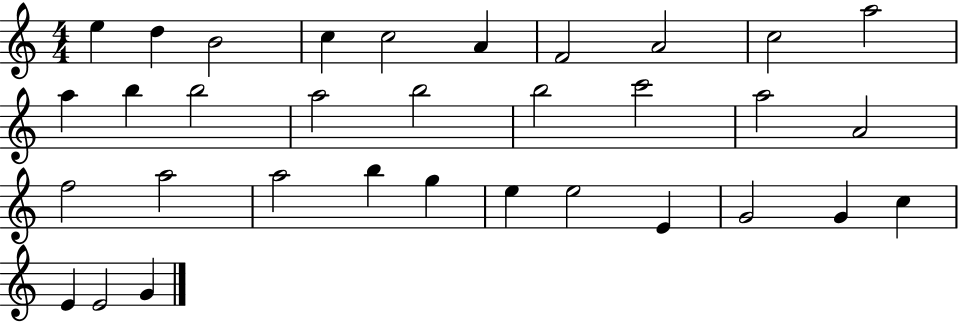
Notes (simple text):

E5/q D5/q B4/h C5/q C5/h A4/q F4/h A4/h C5/h A5/h A5/q B5/q B5/h A5/h B5/h B5/h C6/h A5/h A4/h F5/h A5/h A5/h B5/q G5/q E5/q E5/h E4/q G4/h G4/q C5/q E4/q E4/h G4/q